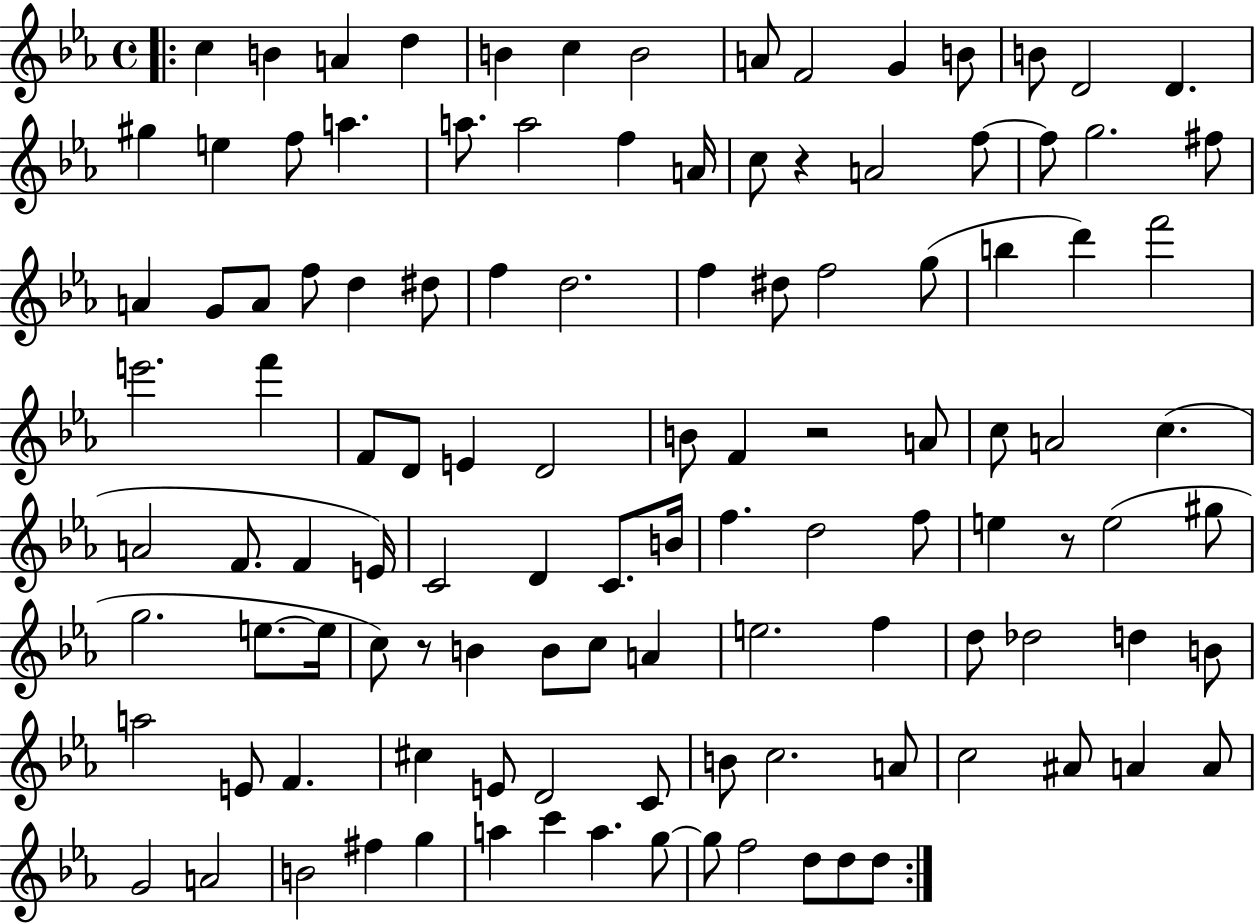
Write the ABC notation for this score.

X:1
T:
M:C
L:1/8
K:Eb
|: c2 =B2 =A2 d2 | =B2 c2 =B4 | =A F4 G2 =B | =B D4 D3 |
^g2 =e2 f =a3 | =a3/2 =a4 f2 =A/2 | c z2 =A4 f- | f g6 ^f |
=A2 G =A f d2 ^d | f2 d6 | f2 ^d f4 (g | =b2 d'2) f'4 |
=e'6 f'2 | F D =E2 D4 | =B F2 z4 =A | c =A4 (c3 |
=A4 F3/2 F2 =E/2) | C4 D2 C3/2 =B/2 | f3 d4 f | =e2 z (=e4 ^g |
g6 =e3/2- =e/2 | c) z =B2 =B c =A2 | =e6 f2 | d _d4 =d2 =B |
=a4 =E F3 | ^c2 =E D4 =C | =B c6 =A | c4 ^A =A2 =A |
G4 =A4 | =B4 ^f2 g2 | =a2 c'2 =a3 g- | g f4 d d d :|